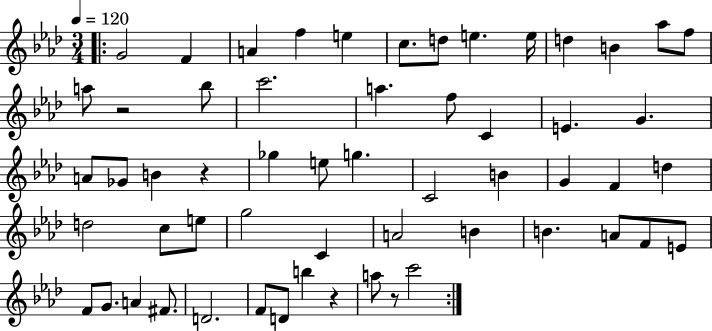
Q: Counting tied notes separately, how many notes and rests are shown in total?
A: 57